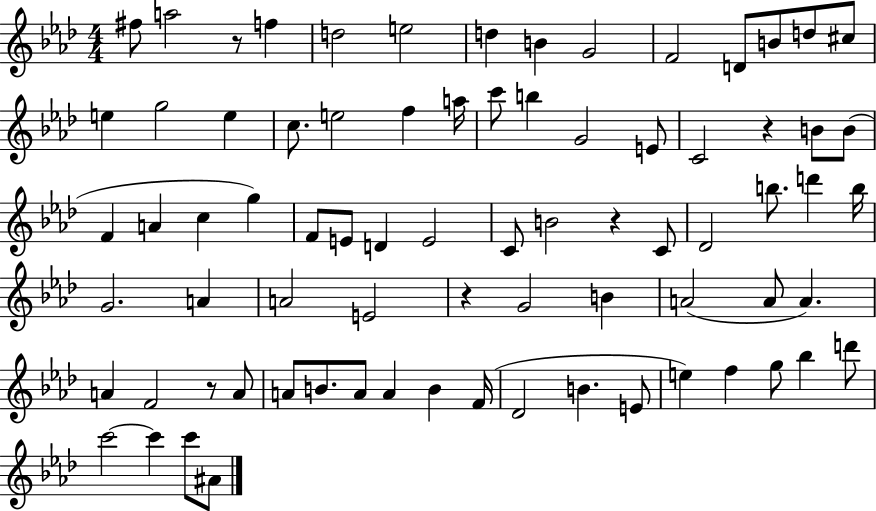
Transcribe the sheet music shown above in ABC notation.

X:1
T:
M:4/4
L:1/8
K:Ab
^f =a4 z =f2 | =d4 =e4 | =d2 =B2 G4 | F4 =D =B =d ^c |
=e2 g4 =e2 | c3/2 =e4 f2 =a/2 | c' =b2 G4 =E | C4 z2 =B (=B |
F2 =A2 c2 g2) | F =E =D2 =E4 | C =B4 z2 C | D4 =b3/2 =d'2 =b/2 |
G6 =A2 | =A4 =E4 | z2 G4 =B2 | (=A4 =A =A3) |
=A2 F4 z =A | =A =B3/2 =A =A2 =B2 (F/2 | D4 =B3 =E | =e2) f2 g b2 =d' |
c'4- c'2 c' ^A |]